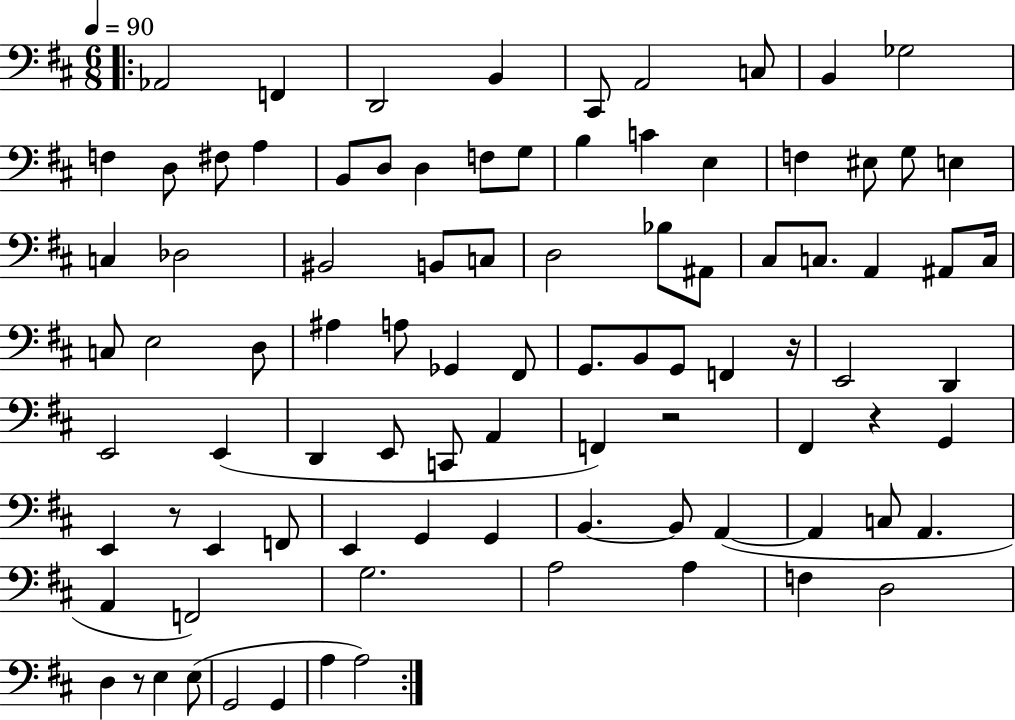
{
  \clef bass
  \numericTimeSignature
  \time 6/8
  \key d \major
  \tempo 4 = 90
  \repeat volta 2 { \bar ".|:" aes,2 f,4 | d,2 b,4 | cis,8 a,2 c8 | b,4 ges2 | \break f4 d8 fis8 a4 | b,8 d8 d4 f8 g8 | b4 c'4 e4 | f4 eis8 g8 e4 | \break c4 des2 | bis,2 b,8 c8 | d2 bes8 ais,8 | cis8 c8. a,4 ais,8 c16 | \break c8 e2 d8 | ais4 a8 ges,4 fis,8 | g,8. b,8 g,8 f,4 r16 | e,2 d,4 | \break e,2 e,4( | d,4 e,8 c,8 a,4 | f,4) r2 | fis,4 r4 g,4 | \break e,4 r8 e,4 f,8 | e,4 g,4 g,4 | b,4.~ b,8 a,4~( | a,4 c8 a,4. | \break a,4 f,2) | g2. | a2 a4 | f4 d2 | \break d4 r8 e4 e8( | g,2 g,4 | a4 a2) | }
}